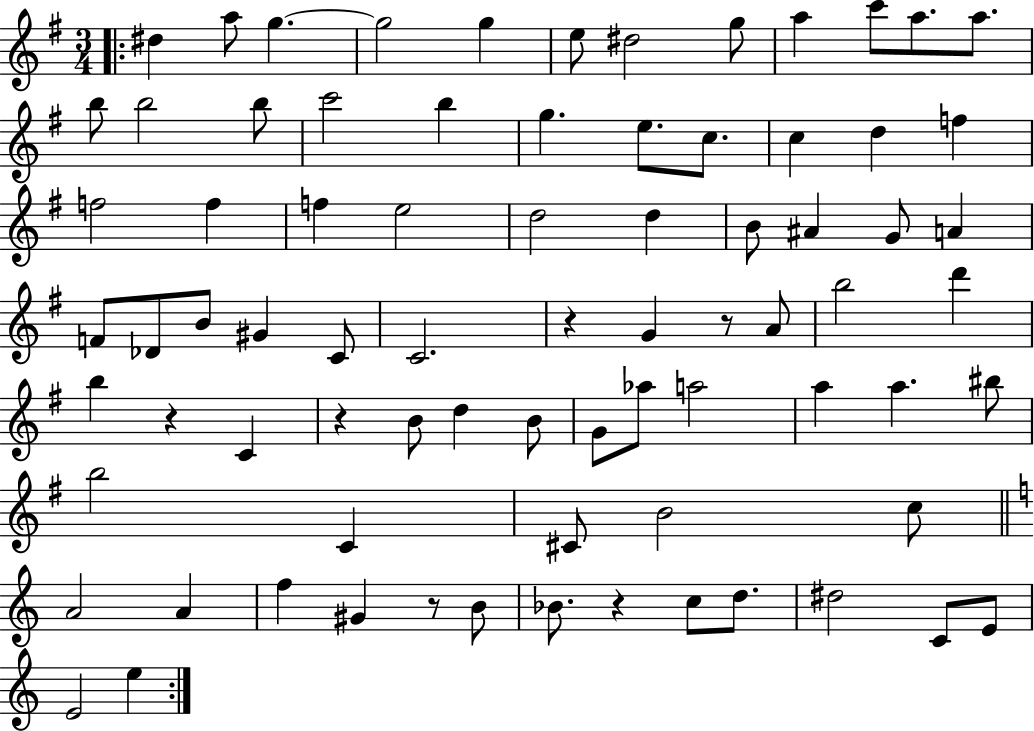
X:1
T:
M:3/4
L:1/8
K:G
|: ^d2 a g3- | g4 g2 | e ^d4 g | a2 c' a3/2 a3/2 |
b b4 b | c'4 b2 | g3 e3/2 c3/2 | c2 d2 =f2 |
=f4 =f2 | =f2 e4 | d4 d2 | B ^A2 G =A2 |
=F _D B ^G2 C | C6 | z2 G2 z A | b4 d'2 |
b2 z2 C2 | z2 B d2 B | G _a =a4 | a2 a3 ^b |
b4 C2 | ^C B4 =c ||
K:C
A4 A2 | f2 ^G2 z B | _B3/2 z2 c d3/2 | ^d4 C E |
E4 e2 :|